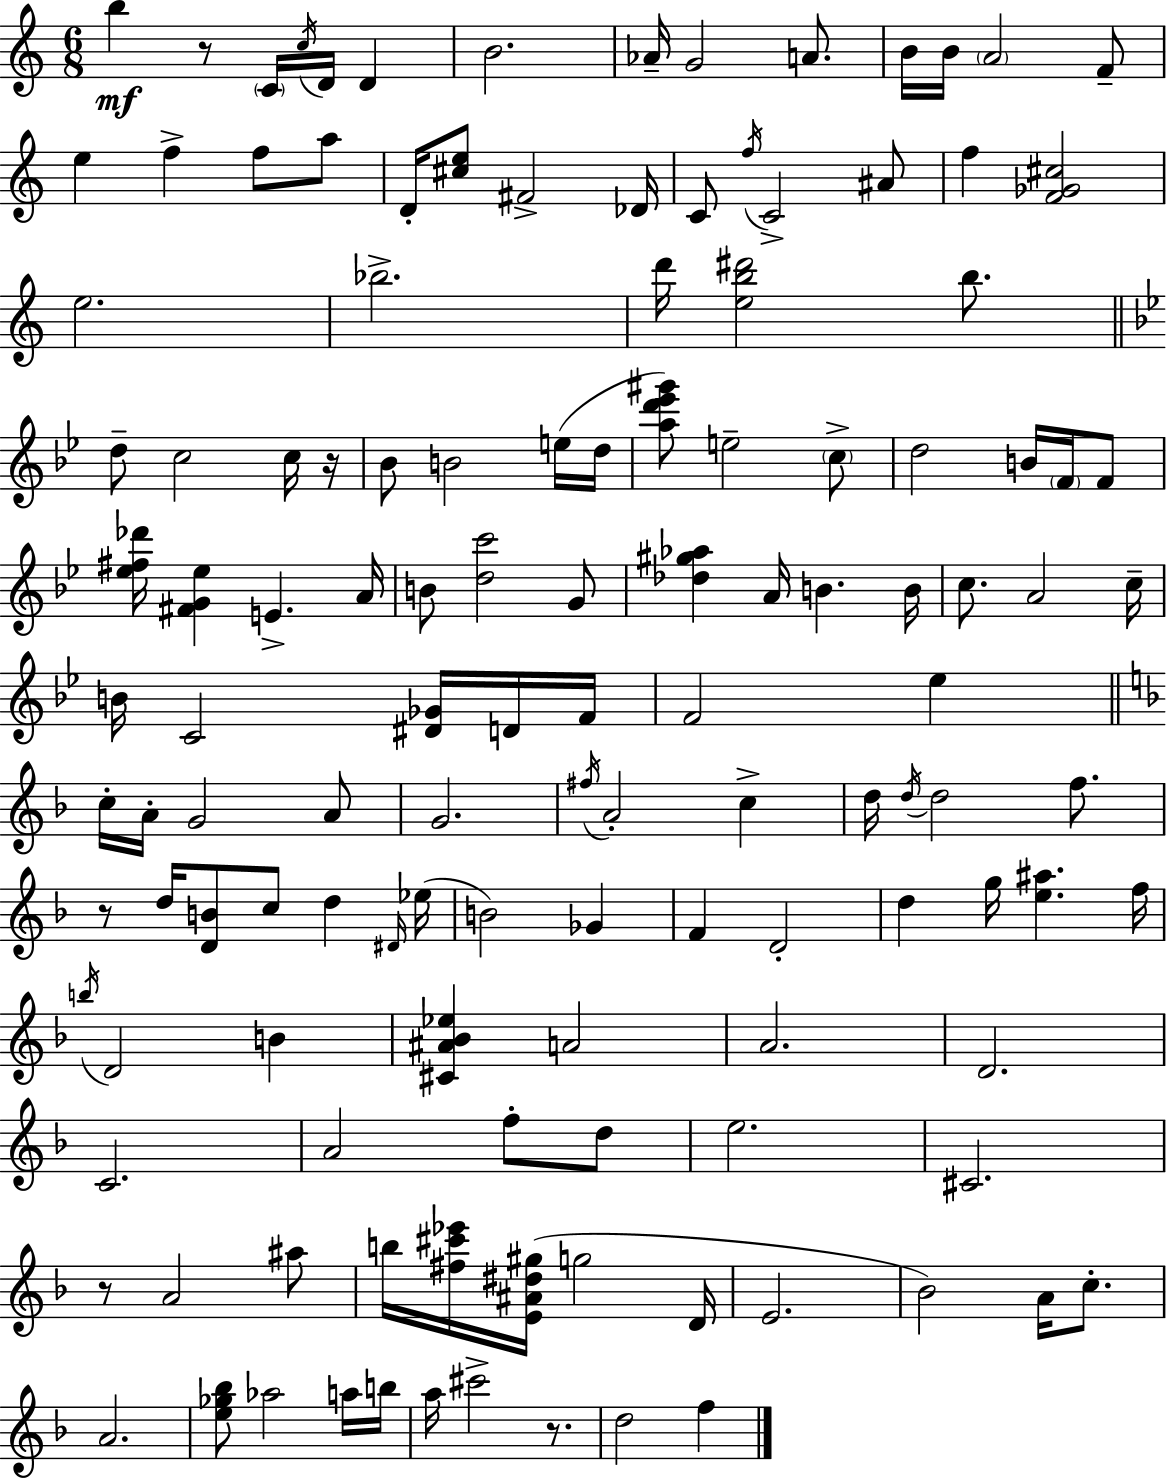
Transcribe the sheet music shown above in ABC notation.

X:1
T:
M:6/8
L:1/8
K:C
!mf!b2 z C/2 {/c/2} D/2 D2 | B6 | !tenuto!_A/2 G4 =A3/2 | B/2 B/2 A4 !tenuto!F |
e2 !accent!f2 f a | .D/2 [^ce] !accent!^F4 _D/2 | C {/f/2} !accent!C4 ^A | f2 [F_G^c]4 |
e6 | !accent!_b6 | d'/2 [eb^d']4 b3/2 ||
K:Bb
!tenuto!d c4 c/2 z/2 | B =B4 (=e/2 d/2 | [ad'e'^g']) !tenuto!=e4 !accent!c | d4 =B/2 F/2 F |
[e^f_d']/2 [^FGe]2 !accent!=E3 A/2 | =B [dc']4 G | [_d^g_a]2 =A/2 =B3 =B/2 | c3/2 A4 !tenuto!c/2 |
=B/2 C4 [^D_G]/2 =D/2 F/2 | F4 e2 ||
K:F
.c/2 .A/2 G4 A | G6 | {/^f/2} .A4 !accent!c2 | d/2 {/d/2} d4 f3/2 |
z d/2 [D=B] c d2 {^D/2} (_e/2 | =B4) _G2 | F2 .D4 | d2 g/2 [e^a]3 f/2 |
{/=b/2} D4 =B2 | [^C^AB_e]2 =A4 | A6 | D6 |
C6 | A4 .f d | e6 | ^C6 |
z A4 ^a | =b/2 [^f^c'_e']/2 ([=E^A^d^g]/2 =g4 =D/2 | E6 | B4) A/2 .c3/2 |
A6 | [e_gb] _a4 =a/2 =b/2 | a/2 !accent!^c'4 z3/2 | d4 f2 |]